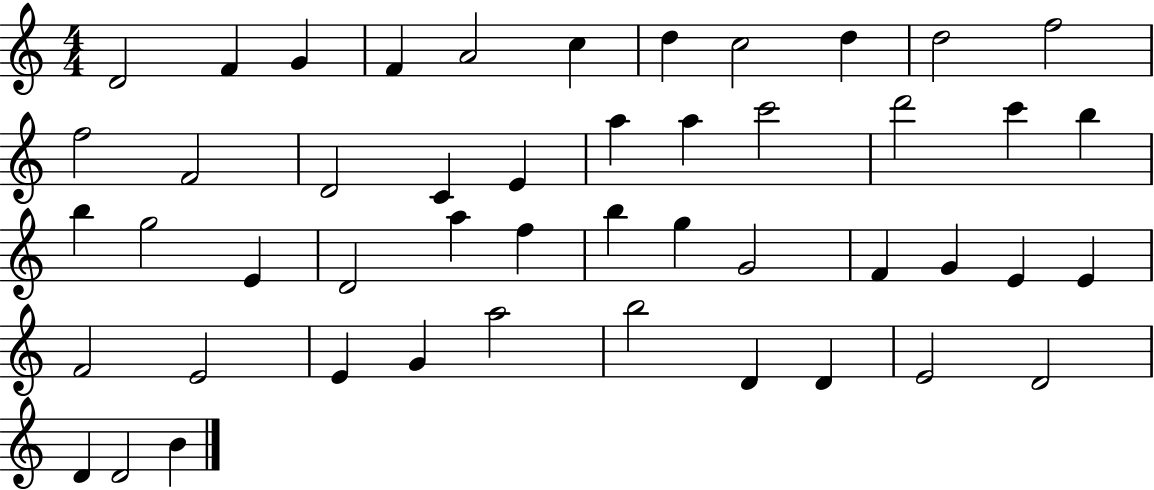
D4/h F4/q G4/q F4/q A4/h C5/q D5/q C5/h D5/q D5/h F5/h F5/h F4/h D4/h C4/q E4/q A5/q A5/q C6/h D6/h C6/q B5/q B5/q G5/h E4/q D4/h A5/q F5/q B5/q G5/q G4/h F4/q G4/q E4/q E4/q F4/h E4/h E4/q G4/q A5/h B5/h D4/q D4/q E4/h D4/h D4/q D4/h B4/q